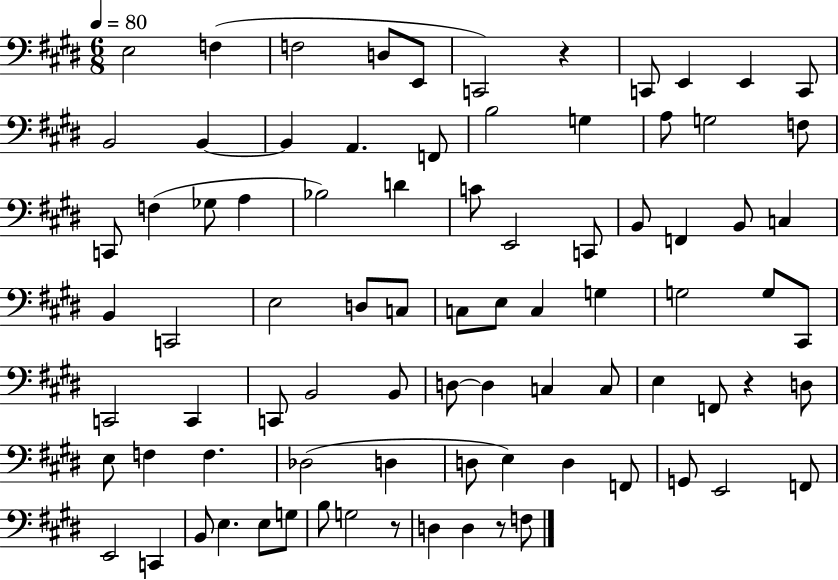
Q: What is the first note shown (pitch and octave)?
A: E3